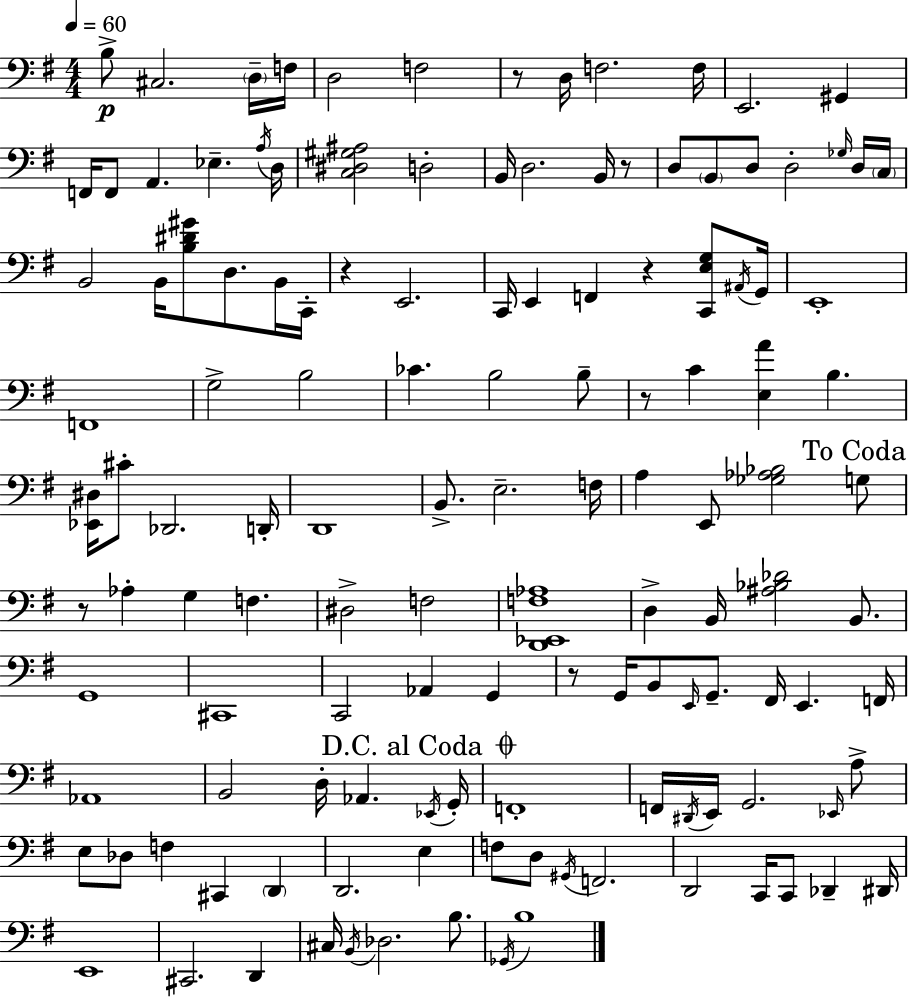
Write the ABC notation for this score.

X:1
T:
M:4/4
L:1/8
Q:1/4=60
K:Em clef=bass
!p!!accent!B, ^C,6 !tenuto!D,/2 =F,/2 | D,4 =F,4 | z D,/2 =F,6 =F,/2 | E,,6 ^G,,2 |
=F,,/2 =F,, A,,3 !tenuto!_E,3 {/A,/2} D,/2 | [C,^D,^G,^A,]4 .=D,4 | B,,/2 D,6 B,,/2 z | D, B,, D, .D,4 {_G,/2} D,/2 C,/2 |
B,,4 B,,/2 [B,^D^G] =D,3/2 B,,/2 .C,,/2 | z2 E,,6 | C,,/2 E,,2 =F,,2 z2 [C,,E,G,] {/^A,,/2} G,,/2 | .E,,8 |
=F,,8 | !accent!G,4 B,4 | _C3 B,4 !tenuto!B, | z C2 [E,A]2 B,3 |
[_E,,^D,]/2 .^C _D,,6 .=D,,/2 | D,,8 | !accent!B,,3/2 !tenuto!E,6 =F,/2 | A,2 E,, [_G,_A,_B,]4 =G, "^To Coda"|
z ._A,2 G,2 =F,3 | !accent!^D,4 =F,4 | [D,,_E,,=F,_A,]8 | !accent!D,2 B,,/2 [^A,_B,_D]4 =B,,3/2 |
G,,8 | ^C,,8 | C,,4 _A,,2 G,,2 | z G,,/2 B,, {E,,/2} !tenuto!G,,3/2 F,,/2 E,,3 =F,,/2 |
_A,,8 | B,,4 .D,/2 _A,,3 {/_E,,/2} .G,,/2 "^D.C. al Coda"| !coda!.=F,,8 | =F,,/2 {/^D,,/2} E,,/2 G,,6 {_E,,/2} !accent!A, |
E, _D, =F,2 ^C,,2 =D,,2 | D,,6 E,2 | =F, D, {/^G,,/2} =F,,6 | D,,4 C,,/2 C,, !tenuto!_D,,2 ^D,,/2 |
E,,8 | ^C,,6 D,,2 | ^C,/2 {/B,,/2} _D,6 B,3/2 | {/_G,,/2} B,8 |]